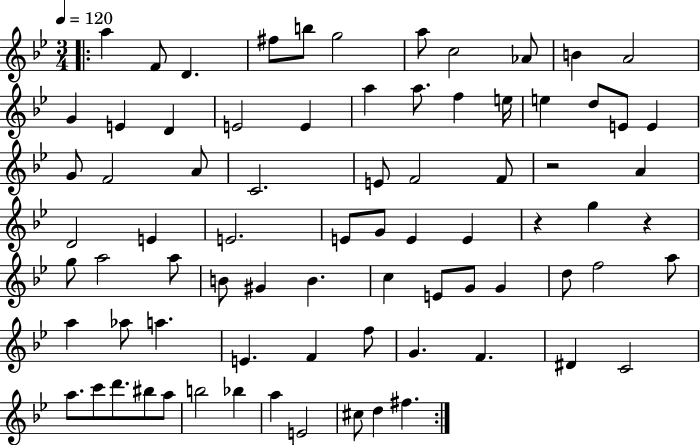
X:1
T:
M:3/4
L:1/8
Q:1/4=120
K:Bb
|: a2 F D3 | ^f =b g4 | a c4 _A | =B2 A4 |
G2 =E2 D2 | =E4 =E2 | a2 a3/2 f2 =e/2 | =e2 d =E =E2 |
G F4 A | C6 | =E F4 F | z4 A2 |
D4 =E2 | =E6 | =E G =E2 =E2 | z2 g2 z2 |
g a4 a | =B ^G2 =B3 | c2 =E G G2 | d f4 a |
a2 _a =a3 | =E3 F2 f | G3 F3 | ^D2 C4 |
a3/2 c' d'3/2 ^b a | =b4 _b2 | a2 =E4 | ^c d2 ^f3 :|